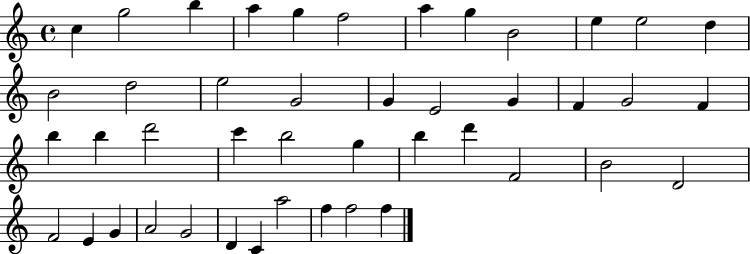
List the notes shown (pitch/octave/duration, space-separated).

C5/q G5/h B5/q A5/q G5/q F5/h A5/q G5/q B4/h E5/q E5/h D5/q B4/h D5/h E5/h G4/h G4/q E4/h G4/q F4/q G4/h F4/q B5/q B5/q D6/h C6/q B5/h G5/q B5/q D6/q F4/h B4/h D4/h F4/h E4/q G4/q A4/h G4/h D4/q C4/q A5/h F5/q F5/h F5/q